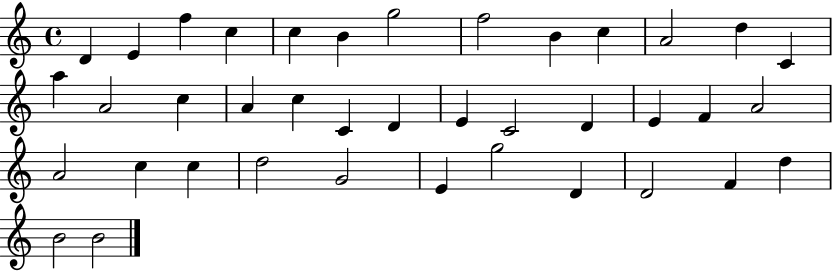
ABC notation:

X:1
T:
M:C
L:1/8
K:C
D2 E2 f2 c2 | c2 B2 g4 | f4 B2 c2 | A4 d2 C2 |
a2 A4 c2 | A2 c2 C2 D2 | E2 C4 D2 | E2 F2 A4 |
A4 c2 c2 | d4 G4 | E2 g4 D2 | D4 F2 d2 |
B4 B4 |]